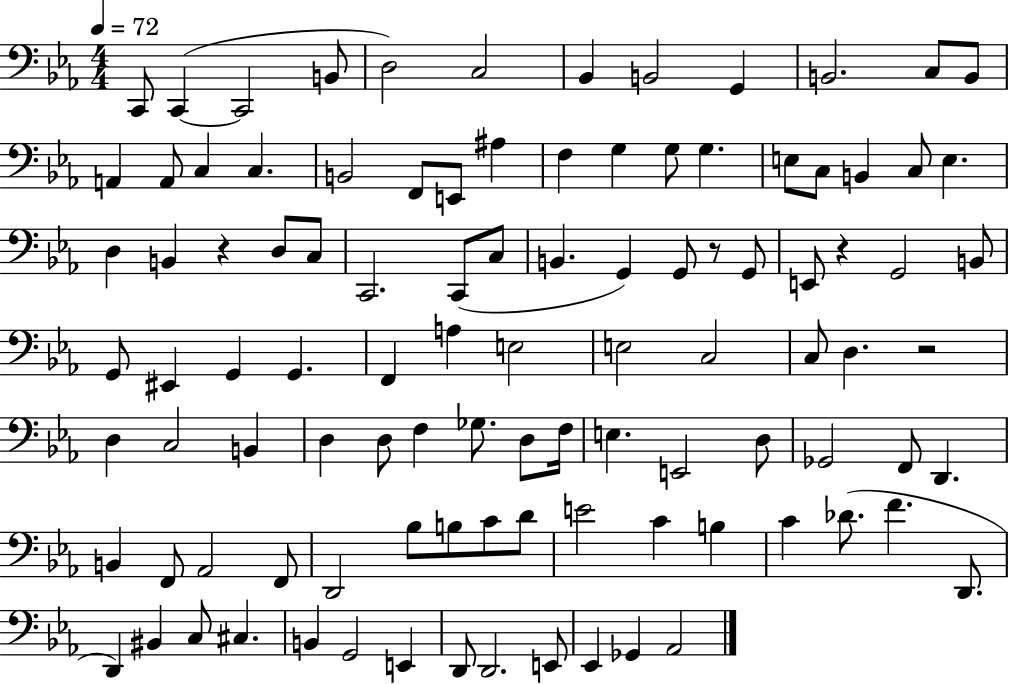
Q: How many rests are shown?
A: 4